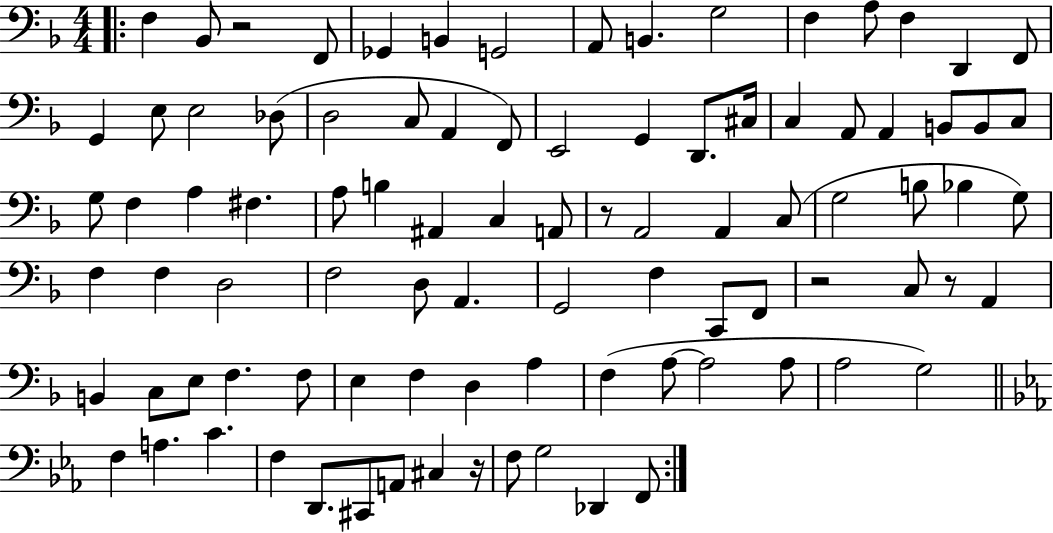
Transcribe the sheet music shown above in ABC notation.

X:1
T:
M:4/4
L:1/8
K:F clef=bass
|: F,2 B,, z4 F,, | _G,,2 =B,,2 =G,,4 | A,, =B,,3 G,4 | F,2 A, F,2 D,,2 F,, |
G,,2 E, E,4 (_D, | D,4 C, A,,2 F,,) | E,,4 G,,2 D,,3/2 ^C,/2 | C,2 A,, A,,2 =B,, =B,, C, |
G, F,2 A,2 ^F,3 | A, =B,2 ^A,,2 C,2 =A,, | z A,,4 A,,2 (C, | G,4 =B, _B,2 G,) |
F,2 F,2 D,4 | F,4 D, A,,3 | G,,4 F,2 C,, F,, | z4 C, z A,,2 |
=B,,2 C, E, F,3 F, | E,2 F,2 D,2 A,2 | (F,2 A,- A,4 A, | A,4 G,4) ||
K:Eb clef=bass
F,2 =A,3 C3 | F,2 D,,3/2 ^C,, =A,, ^C,2 z/2 | F, G,4 _D,,2 F,, :|